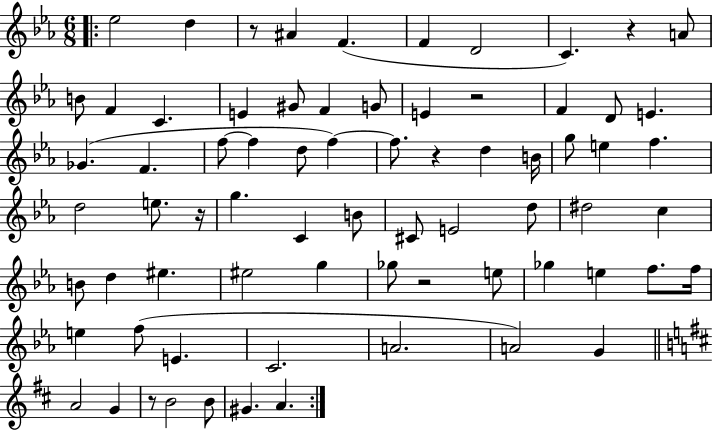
Eb5/h D5/q R/e A#4/q F4/q. F4/q D4/h C4/q. R/q A4/e B4/e F4/q C4/q. E4/q G#4/e F4/q G4/e E4/q R/h F4/q D4/e E4/q. Gb4/q. F4/q. F5/e F5/q D5/e F5/q F5/e. R/q D5/q B4/s G5/e E5/q F5/q. D5/h E5/e. R/s G5/q. C4/q B4/e C#4/e E4/h D5/e D#5/h C5/q B4/e D5/q E#5/q. E#5/h G5/q Gb5/e R/h E5/e Gb5/q E5/q F5/e. F5/s E5/q F5/e E4/q. C4/h. A4/h. A4/h G4/q A4/h G4/q R/e B4/h B4/e G#4/q. A4/q.